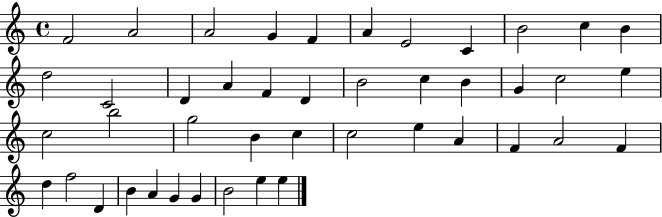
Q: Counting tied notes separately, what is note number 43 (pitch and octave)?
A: E5